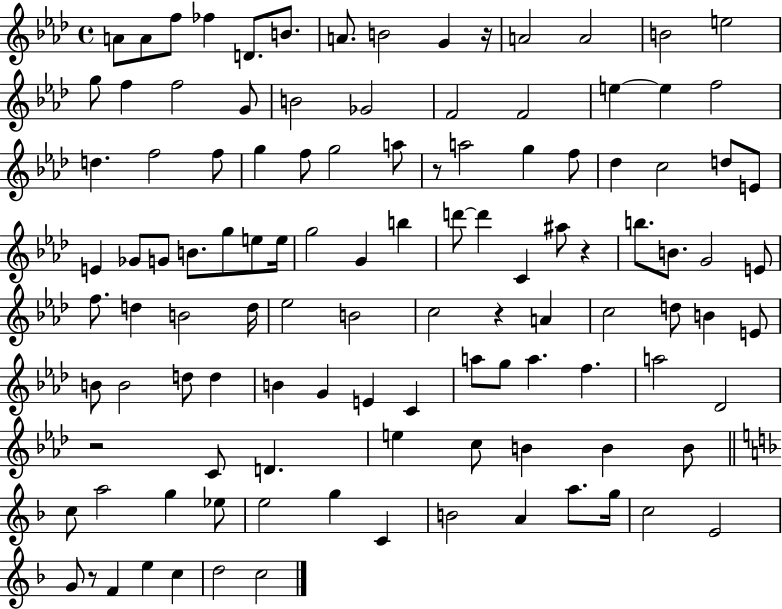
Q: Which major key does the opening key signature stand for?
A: Ab major